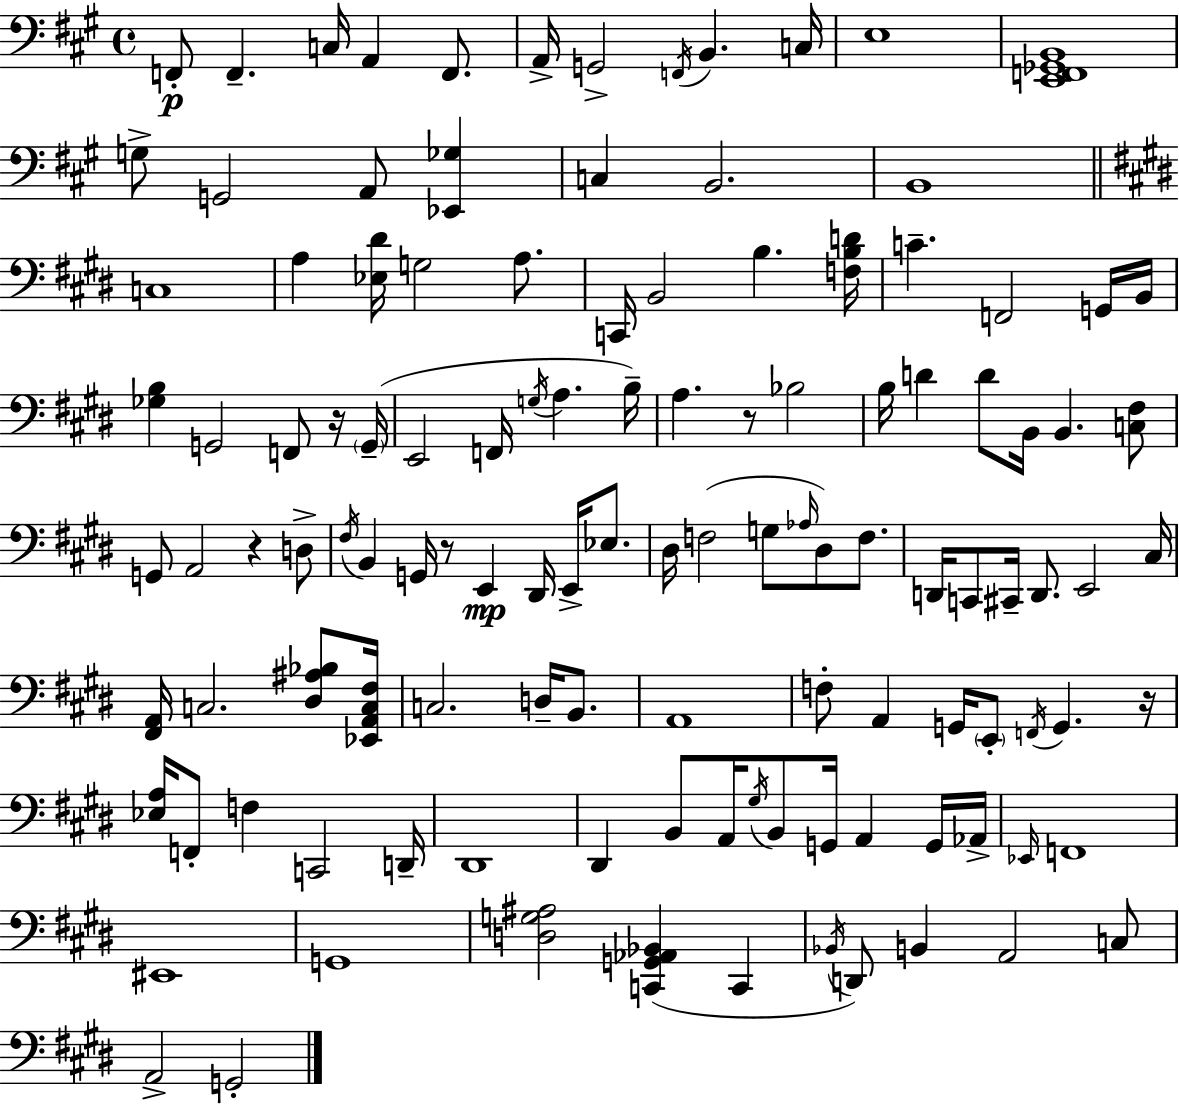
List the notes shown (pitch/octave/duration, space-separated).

F2/e F2/q. C3/s A2/q F2/e. A2/s G2/h {F2/s} B2/q. C3/s E3/w [E2,F2,Gb2,B2]/w G3/e G2/h A2/e [Eb2,Gb3]/q C3/q B2/h. B2/w C3/w A3/q [Eb3,D#4]/s G3/h A3/e. C2/s B2/h B3/q. [F3,B3,D4]/s C4/q. F2/h G2/s B2/s [Gb3,B3]/q G2/h F2/e R/s G2/s E2/h F2/s {G3/s} A3/q. B3/s A3/q. R/e Bb3/h B3/s D4/q D4/e B2/s B2/q. [C3,F#3]/e G2/e A2/h R/q D3/e {F#3/s} B2/q G2/s R/e E2/q D#2/s E2/s Eb3/e. D#3/s F3/h G3/e {Ab3/s} D#3/e F3/e. D2/s C2/e C#2/s D2/e. E2/h C#3/s [F#2,A2]/s C3/h. [D#3,A#3,Bb3]/e [Eb2,A2,C3,F#3]/s C3/h. D3/s B2/e. A2/w F3/e A2/q G2/s E2/e {F2/s} G2/q. R/s [Eb3,A3]/s F2/e F3/q C2/h D2/s D#2/w D#2/q B2/e A2/s {G#3/s} B2/e G2/s A2/q G2/s Ab2/s {Eb2/s} F2/w E#2/w G2/w [D3,G3,A#3]/h [C2,G2,Ab2,Bb2]/q C2/q {Bb2/s} D2/e B2/q A2/h C3/e A2/h G2/h